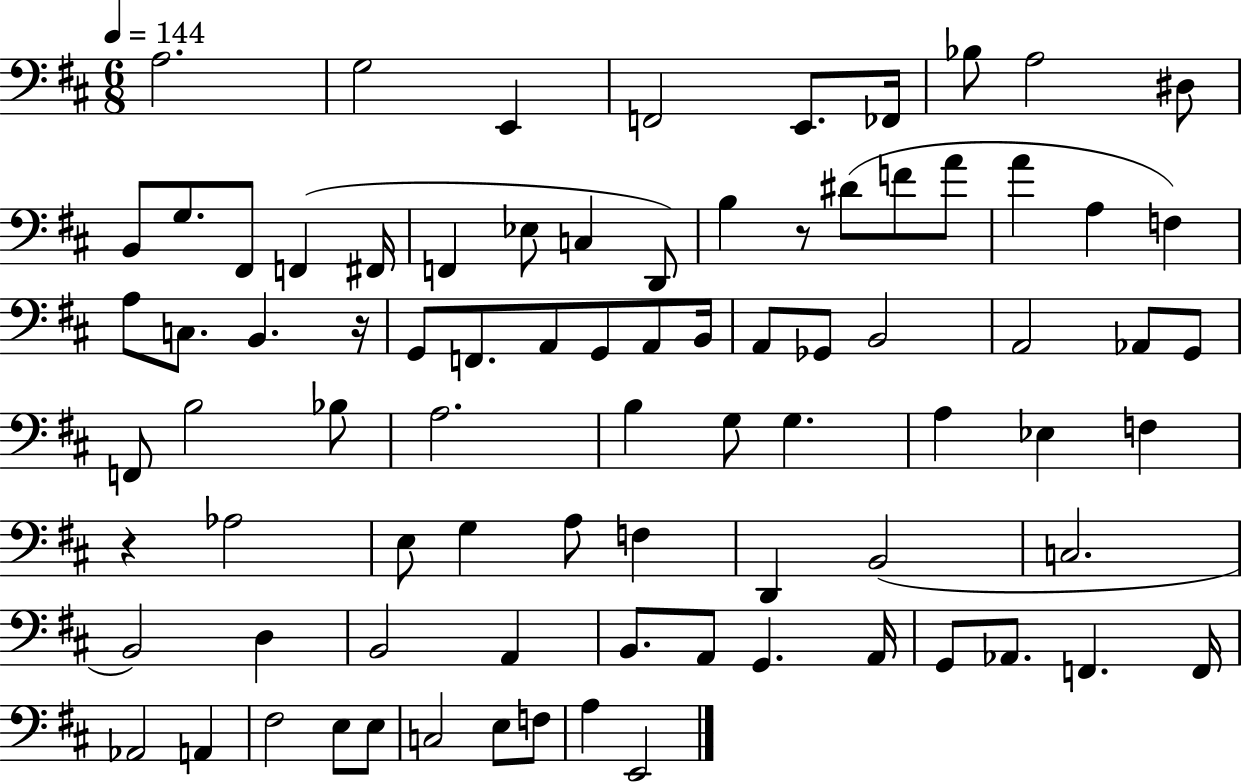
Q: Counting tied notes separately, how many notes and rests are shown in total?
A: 83